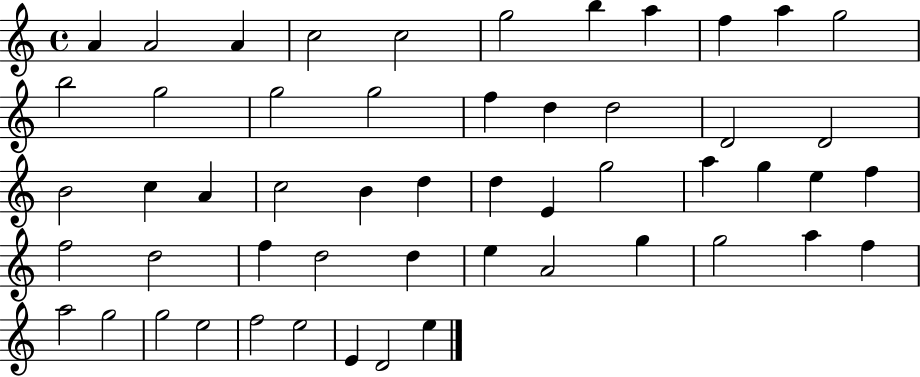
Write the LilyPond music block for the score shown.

{
  \clef treble
  \time 4/4
  \defaultTimeSignature
  \key c \major
  a'4 a'2 a'4 | c''2 c''2 | g''2 b''4 a''4 | f''4 a''4 g''2 | \break b''2 g''2 | g''2 g''2 | f''4 d''4 d''2 | d'2 d'2 | \break b'2 c''4 a'4 | c''2 b'4 d''4 | d''4 e'4 g''2 | a''4 g''4 e''4 f''4 | \break f''2 d''2 | f''4 d''2 d''4 | e''4 a'2 g''4 | g''2 a''4 f''4 | \break a''2 g''2 | g''2 e''2 | f''2 e''2 | e'4 d'2 e''4 | \break \bar "|."
}